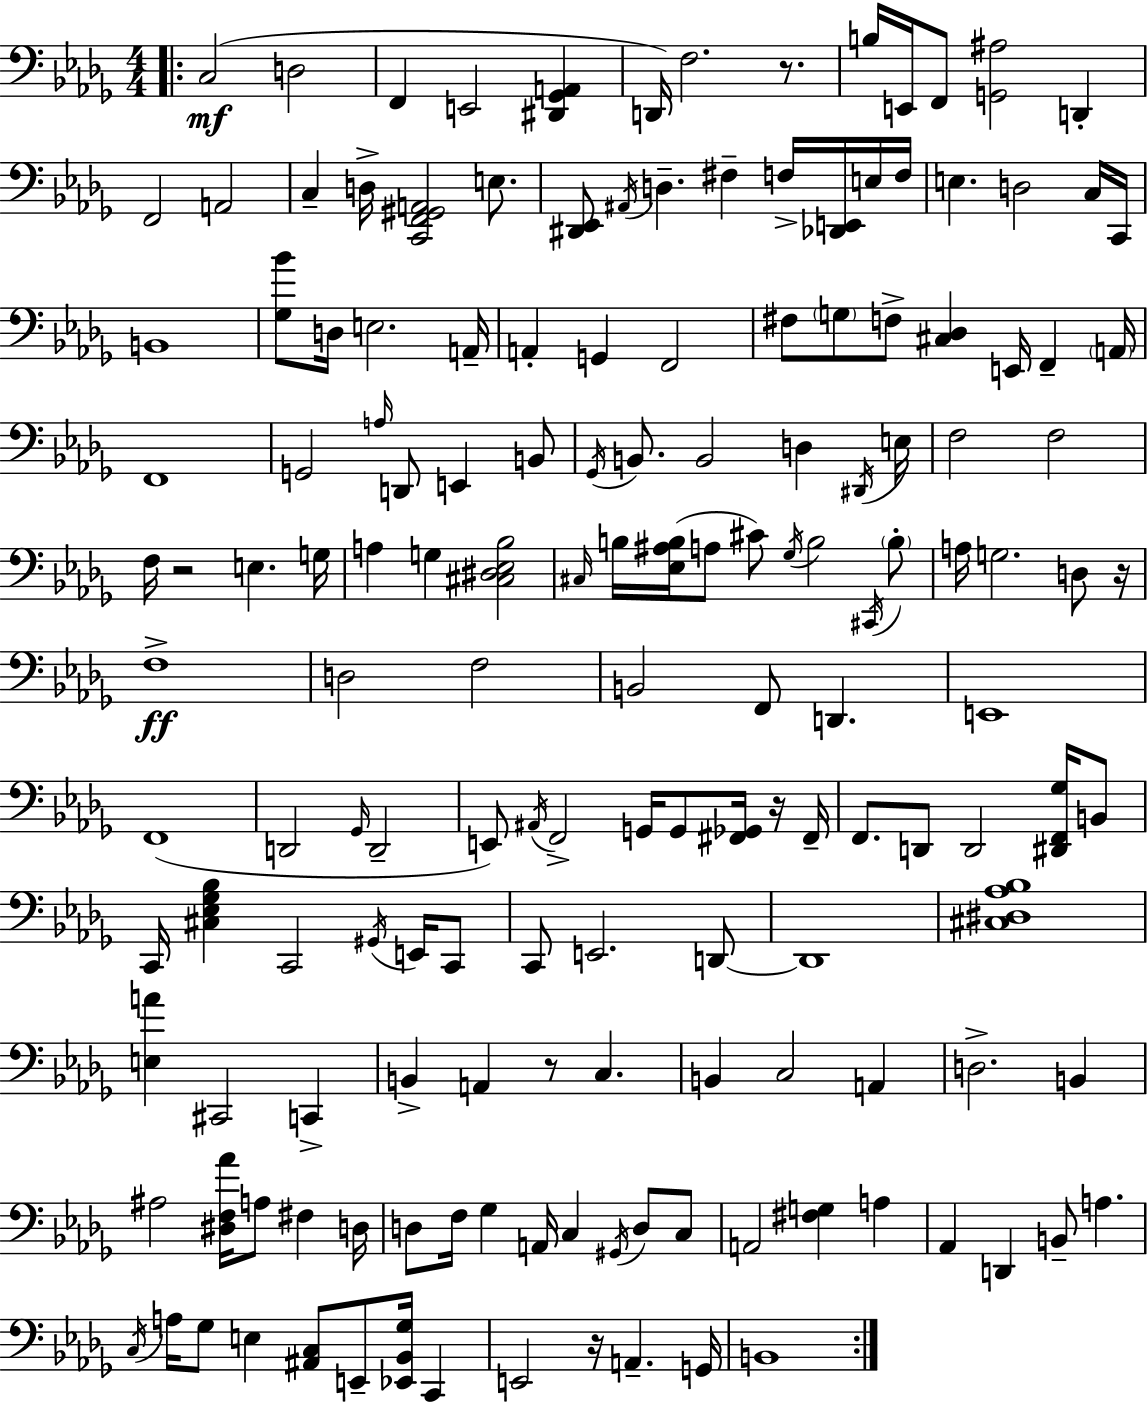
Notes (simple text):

C3/h D3/h F2/q E2/h [D#2,Gb2,A2]/q D2/s F3/h. R/e. B3/s E2/s F2/e [G2,A#3]/h D2/q F2/h A2/h C3/q D3/s [C2,F2,G#2,A2]/h E3/e. [D#2,Eb2]/e {A#2/s} D3/q. F#3/q F3/s [Db2,E2]/s E3/s F3/s E3/q. D3/h C3/s C2/s B2/w [Gb3,Bb4]/e D3/s E3/h. A2/s A2/q G2/q F2/h F#3/e G3/e F3/e [C#3,Db3]/q E2/s F2/q A2/s F2/w G2/h {A3/s} D2/e E2/q B2/e {Gb2/s} B2/e. B2/h D3/q {D#2/s} E3/s F3/h F3/h F3/s R/h E3/q. G3/s A3/q G3/q [C#3,D#3,Eb3,Bb3]/h {C#3/s} B3/s [Eb3,A#3,B3]/s A3/e C#4/e {Gb3/s} B3/h {C#2/s} B3/e A3/s G3/h. D3/e R/s F3/w D3/h F3/h B2/h F2/e D2/q. E2/w F2/w D2/h {Gb2/s} D2/h E2/e {A#2/s} F2/h G2/s G2/e [F#2,Gb2]/s R/s F#2/s F2/e. D2/e D2/h [D#2,F2,Gb3]/s B2/e C2/s [C#3,Eb3,Gb3,Bb3]/q C2/h {G#2/s} E2/s C2/e C2/e E2/h. D2/e D2/w [C#3,D#3,Ab3,Bb3]/w [E3,A4]/q C#2/h C2/q B2/q A2/q R/e C3/q. B2/q C3/h A2/q D3/h. B2/q A#3/h [D#3,F3,Ab4]/s A3/e F#3/q D3/s D3/e F3/s Gb3/q A2/s C3/q {G#2/s} D3/e C3/e A2/h [F#3,G3]/q A3/q Ab2/q D2/q B2/e A3/q. {C3/s} A3/s Gb3/e E3/q [A#2,C3]/e E2/e [Eb2,Bb2,Gb3]/s C2/q E2/h R/s A2/q. G2/s B2/w